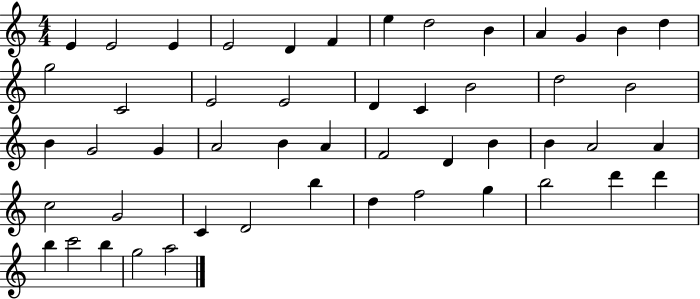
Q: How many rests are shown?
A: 0